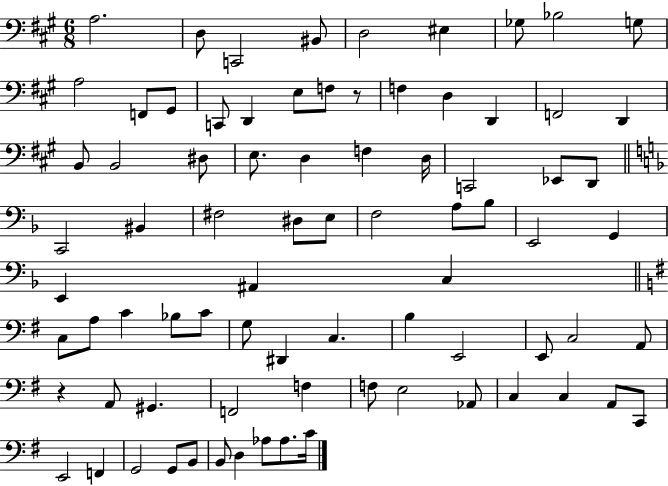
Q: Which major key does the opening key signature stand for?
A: A major